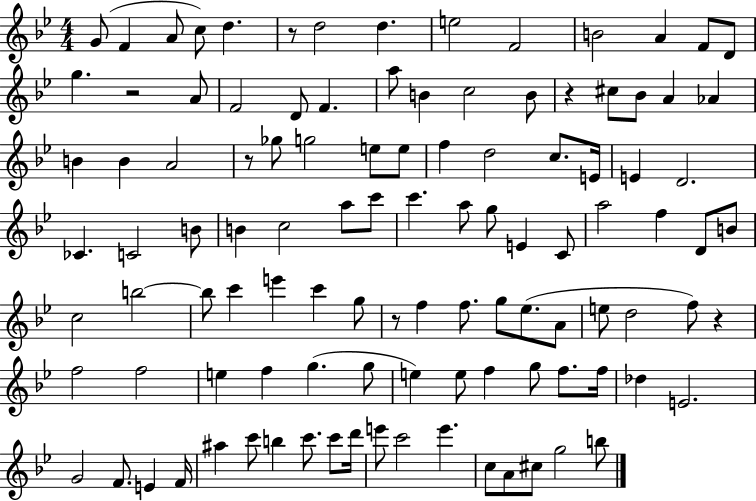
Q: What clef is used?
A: treble